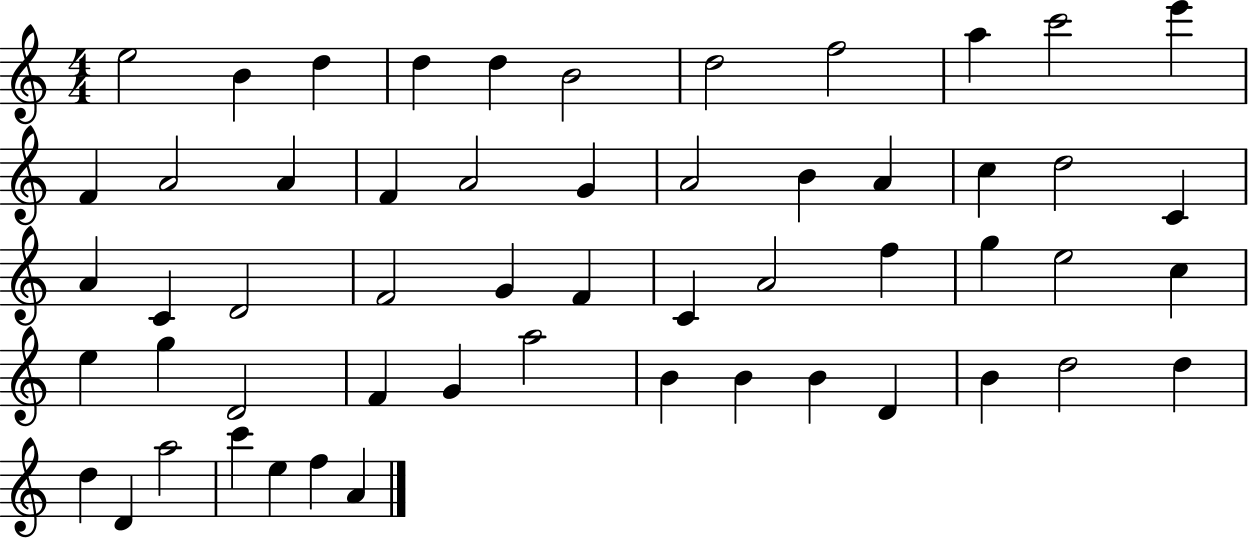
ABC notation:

X:1
T:
M:4/4
L:1/8
K:C
e4 B2 d2 | d2 d2 B4 | d4 f4 | a2 c'4 e'2 |
F2 A4 A2 | F2 A4 G2 | A4 B2 A2 | c2 d4 C2 |
A2 C2 D4 | F4 G2 F2 | C2 A4 f2 | g2 e4 c2 |
e2 g2 D4 | F2 G2 a4 | B2 B2 B2 D2 | B2 d4 d2 |
d2 D2 a4 | c'2 e2 f2 A2 |]